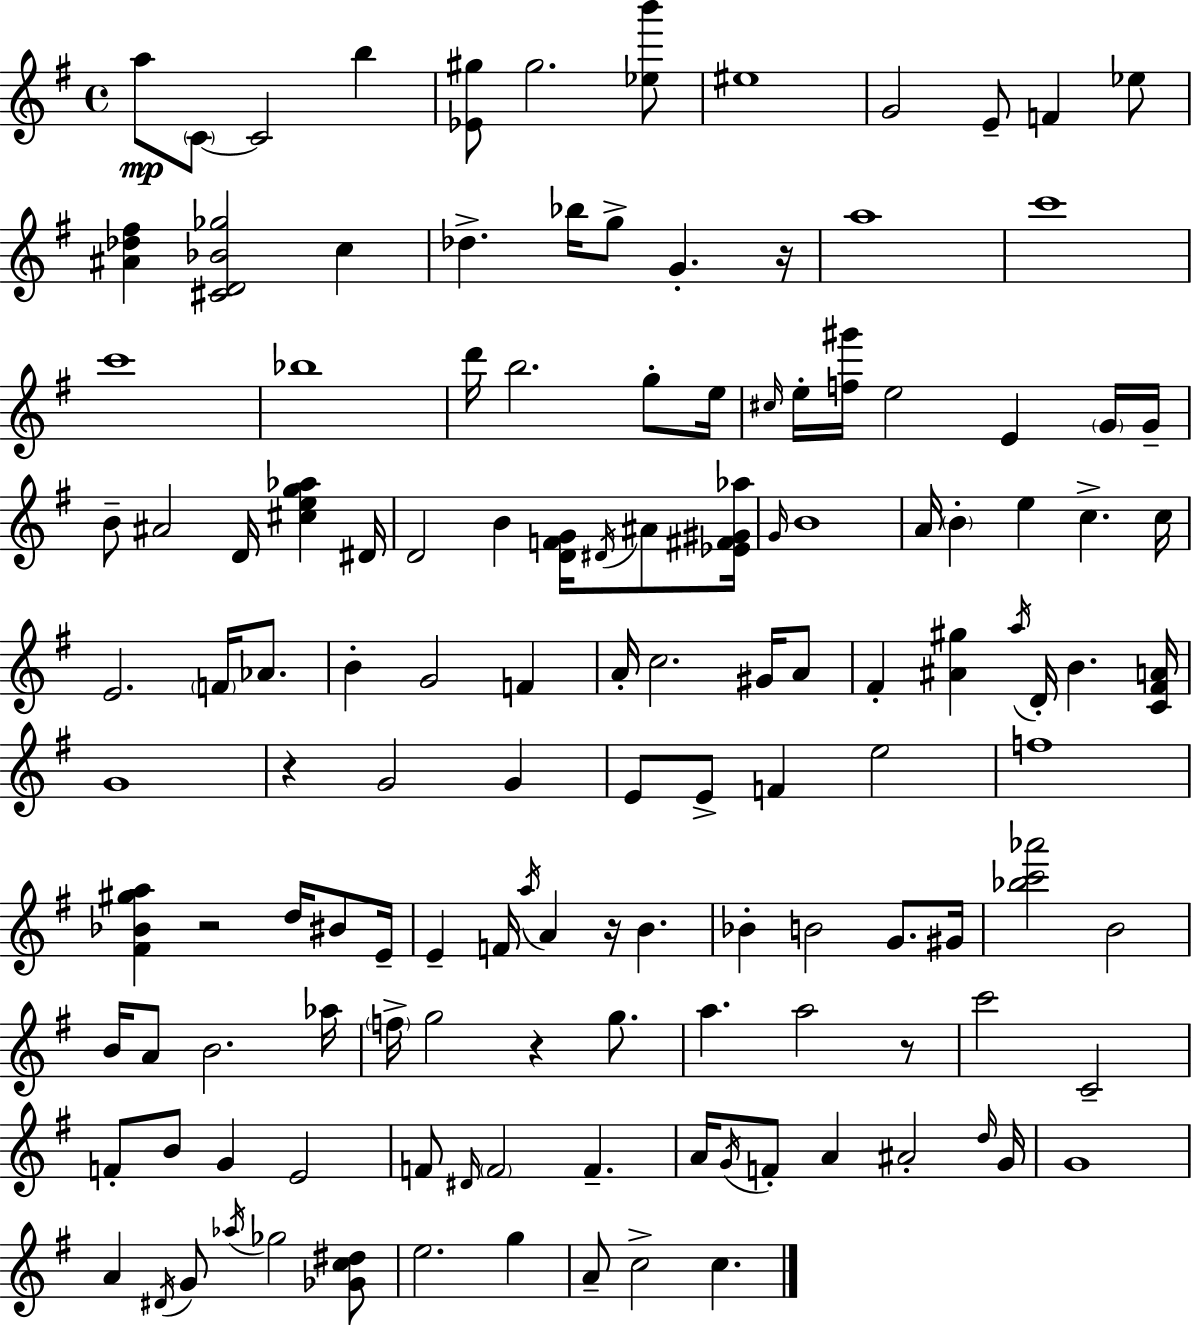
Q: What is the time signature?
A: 4/4